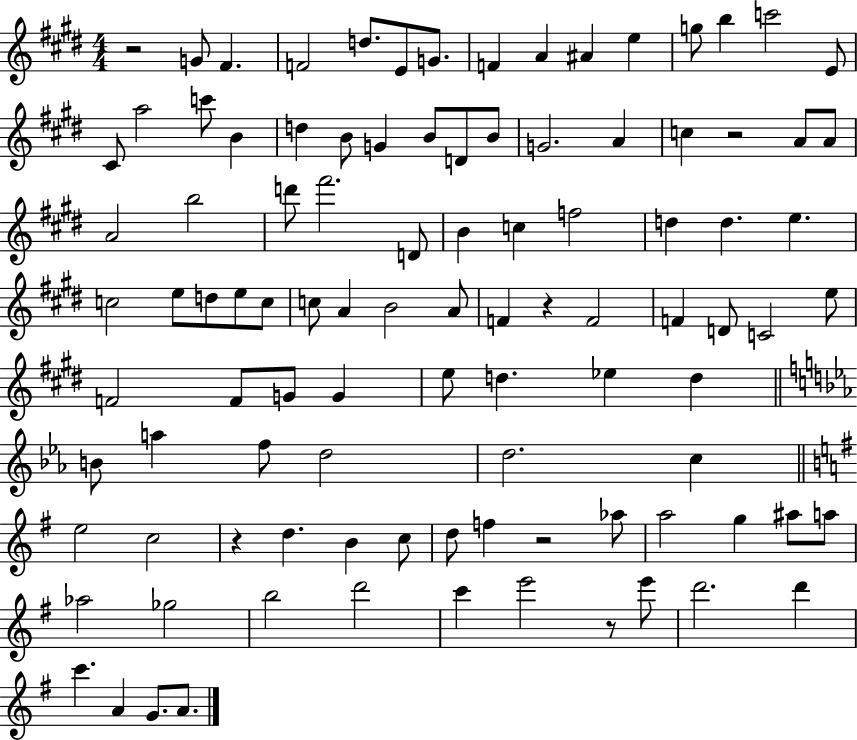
X:1
T:
M:4/4
L:1/8
K:E
z4 =G F3 | =F4 =d3/2 E =G3/2 | =F2 A2 ^A2 e2 | =g b2 =c'4 E |
C a4 =c' B2 | =d2 B =G2 B =D B | =G6 A2 | =c2 z4 A A |
A4 b4 | =d' f'6 =D | B2 =c2 =f4 | =d2 =d3 e3 |
=c4 e =d e =c | =c A2 B4 A | =F2 z2 =F4 | =F2 =D =C4 e |
=F4 =F =G =G2 | e =d3 _e2 =d2 ||
K:Cm
=B =a2 f d4 | d6 c2 ||
K:Em
e4 c4 | z2 d3 B2 c | d =f2 z4 _a | a4 g2 ^a =a |
_a4 _g4 | b4 d'4 | c'2 e'4 z e' | d'6 d'2 |
c'3 A2 G3/2 A3/2 |]